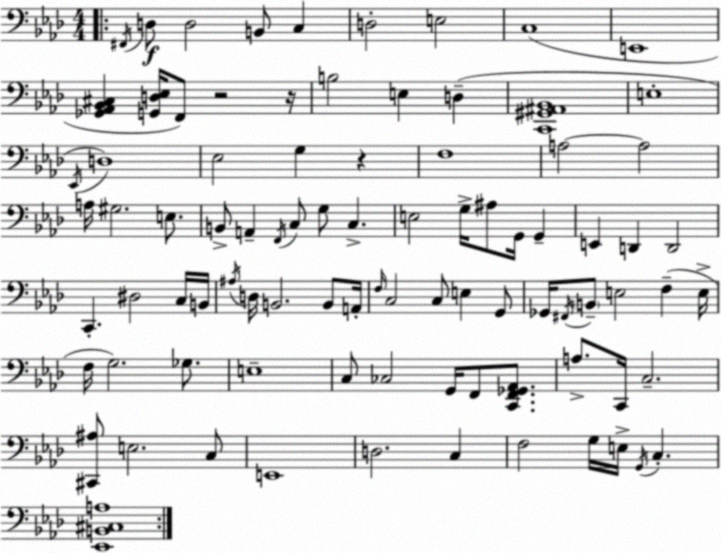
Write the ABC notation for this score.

X:1
T:
M:4/4
L:1/8
K:Ab clef=bass
|: {/^F,,/2} !f!=D, =D,4 =B,, C,2 | .=D,4 =E,4 | (C,8 | =E,,8 |
[_G,,A,,B,,^C,]2 [=G,,=D,E,]/2 F,,) z4 z/2 | =B,4 =E,2 (!tenuto!=D,2 | [C,,^G,,^A,,B,,]8 | .=E,8 |
{/E,,/2} =D,8) | E,4 G,2 z2 | F,8 | =A,4- =A,4 |
=A,/2 ^G,6 =E,3/2 | !accent!=B,, !tenuto!=A,,2 {/F,,/2} C, G, !accent!C,3 | =E,4 !accent!G,/2 ^A, G,,/2 !tenuto!G,,2 | =E,,2 =D,,2 =D,,4 |
.C,,3 ^D,4 C,/2 =B,,/2 | {/^A,/2} =D,/2 =B,,6 =B,, .=A,,/2 | {F,/2} C,4 C, =E,2 G,, | _G,,/2 {/^F,,/2} !tenuto!=B,, =E,4 (!tenuto!=F,2 !accent!=E,/2 |
F,/2 G,6) _G,3/2 | !tenuto!=E,8 | C, _C,4 G,,/2 F,, [=C,,F,,_G,,A,,]3/2 | !accent!=A,3/2 C,,/2 !tenuto!C,6 |
[^C,,^A,] =E,6 =C, | =E,,8 | =D,6 C,2 | F,4 G,/2 !accent!=E,/2 {/G,,/2} .C,3 |
[E,,=B,,^C,=A,]8 :|